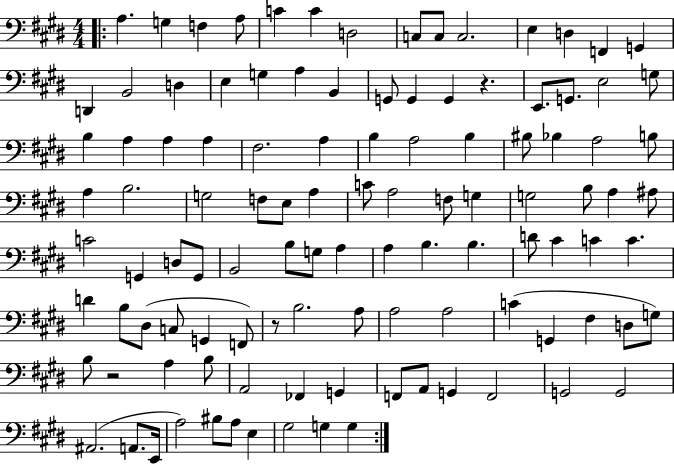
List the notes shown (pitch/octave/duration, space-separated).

A3/q. G3/q F3/q A3/e C4/q C4/q D3/h C3/e C3/e C3/h. E3/q D3/q F2/q G2/q D2/q B2/h D3/q E3/q G3/q A3/q B2/q G2/e G2/q G2/q R/q. E2/e. G2/e. E3/h G3/e B3/q A3/q A3/q A3/q F#3/h. A3/q B3/q A3/h B3/q B#3/e Bb3/q A3/h B3/e A3/q B3/h. G3/h F3/e E3/e A3/q C4/e A3/h F3/e G3/q G3/h B3/e A3/q A#3/e C4/h G2/q D3/e G2/e B2/h B3/e G3/e A3/q A3/q B3/q. B3/q. D4/e C#4/q C4/q C4/q. D4/q B3/e D#3/e C3/e G2/q F2/e R/e B3/h. A3/e A3/h A3/h C4/q G2/q F#3/q D3/e G3/e B3/e R/h A3/q B3/e A2/h Fb2/q G2/q F2/e A2/e G2/q F2/h G2/h G2/h A#2/h. A2/e. E2/s A3/h B#3/e A3/e E3/q G#3/h G3/q G3/q